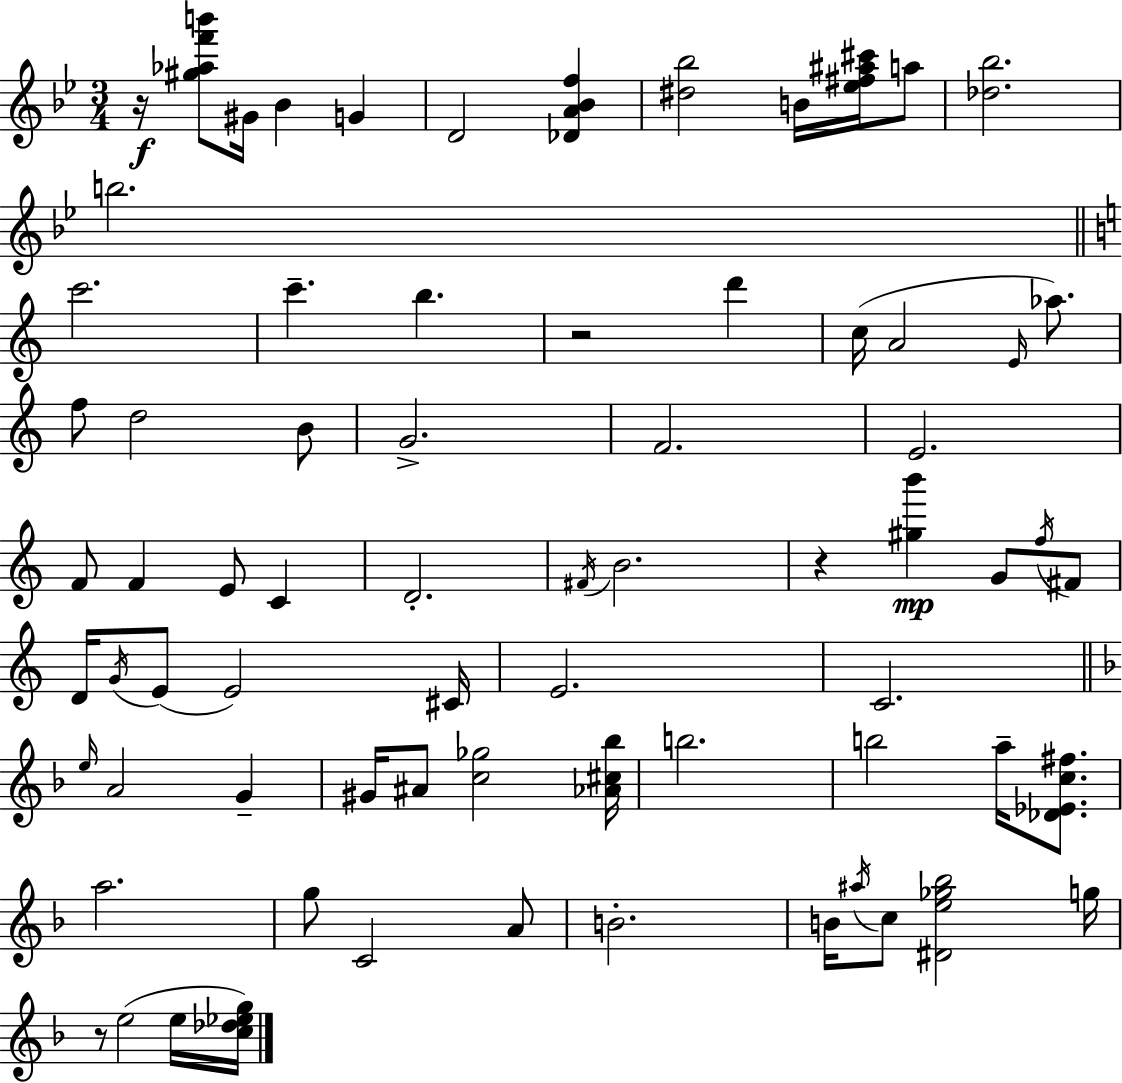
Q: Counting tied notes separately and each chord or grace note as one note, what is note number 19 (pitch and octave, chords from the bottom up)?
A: E4